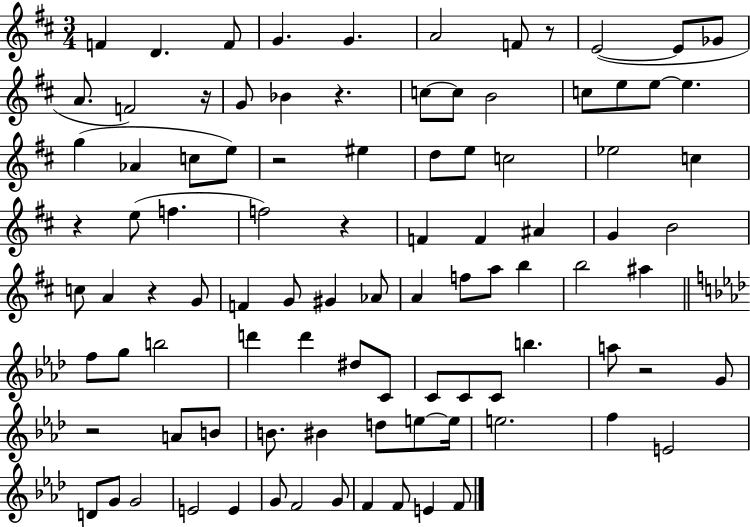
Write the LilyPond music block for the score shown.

{
  \clef treble
  \numericTimeSignature
  \time 3/4
  \key d \major
  f'4 d'4. f'8 | g'4. g'4. | a'2 f'8 r8 | e'2~( e'8 ges'8 | \break a'8. f'2) r16 | g'8 bes'4 r4. | c''8~ c''8 b'2 | c''8 e''8 e''8~ e''4. | \break g''4( aes'4 c''8 e''8) | r2 eis''4 | d''8 e''8 c''2 | ees''2 c''4 | \break r4 e''8( f''4. | f''2) r4 | f'4 f'4 ais'4 | g'4 b'2 | \break c''8 a'4 r4 g'8 | f'4 g'8 gis'4 aes'8 | a'4 f''8 a''8 b''4 | b''2 ais''4 | \break \bar "||" \break \key aes \major f''8 g''8 b''2 | d'''4 d'''4 dis''8 c'8 | c'8 c'8 c'8 b''4. | a''8 r2 g'8 | \break r2 a'8 b'8 | b'8. bis'4 d''8 e''8~ e''16 | e''2. | f''4 e'2 | \break d'8 g'8 g'2 | e'2 e'4 | g'8 f'2 g'8 | f'4 f'8 e'4 f'8 | \break \bar "|."
}